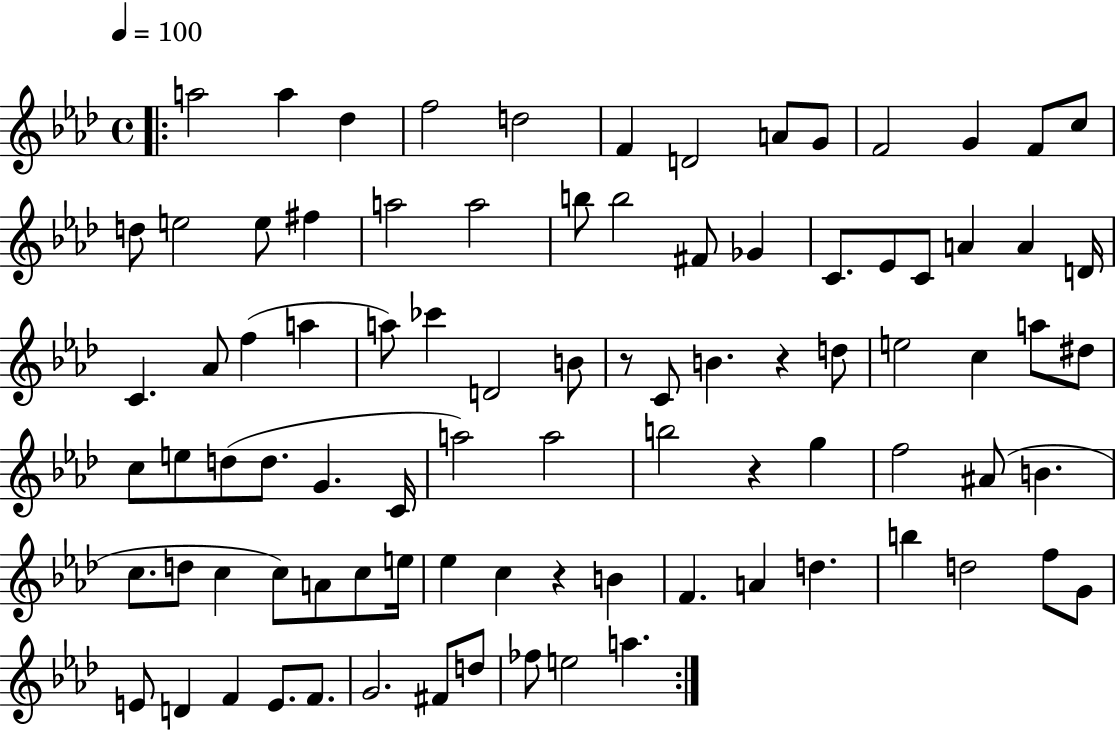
A5/h A5/q Db5/q F5/h D5/h F4/q D4/h A4/e G4/e F4/h G4/q F4/e C5/e D5/e E5/h E5/e F#5/q A5/h A5/h B5/e B5/h F#4/e Gb4/q C4/e. Eb4/e C4/e A4/q A4/q D4/s C4/q. Ab4/e F5/q A5/q A5/e Cb6/q D4/h B4/e R/e C4/e B4/q. R/q D5/e E5/h C5/q A5/e D#5/e C5/e E5/e D5/e D5/e. G4/q. C4/s A5/h A5/h B5/h R/q G5/q F5/h A#4/e B4/q. C5/e. D5/e C5/q C5/e A4/e C5/e E5/s Eb5/q C5/q R/q B4/q F4/q. A4/q D5/q. B5/q D5/h F5/e G4/e E4/e D4/q F4/q E4/e. F4/e. G4/h. F#4/e D5/e Fb5/e E5/h A5/q.